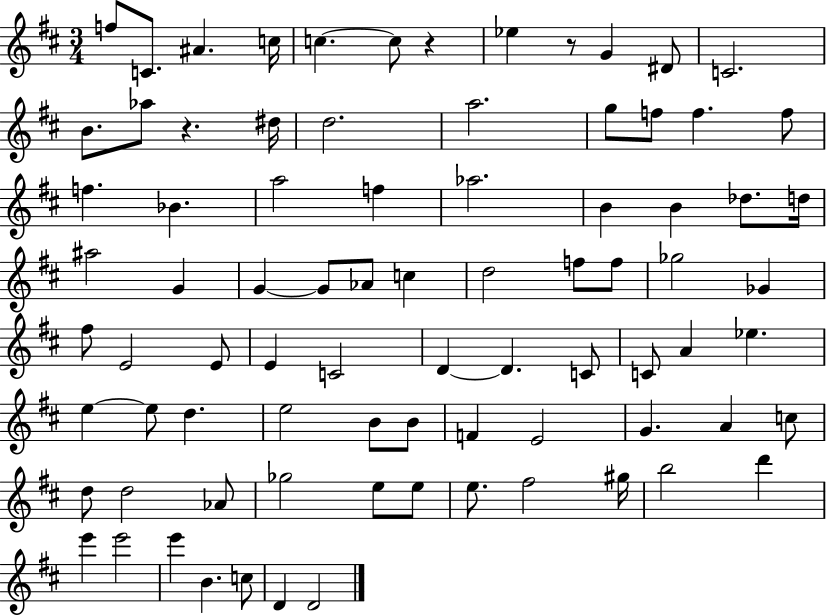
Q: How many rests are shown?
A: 3